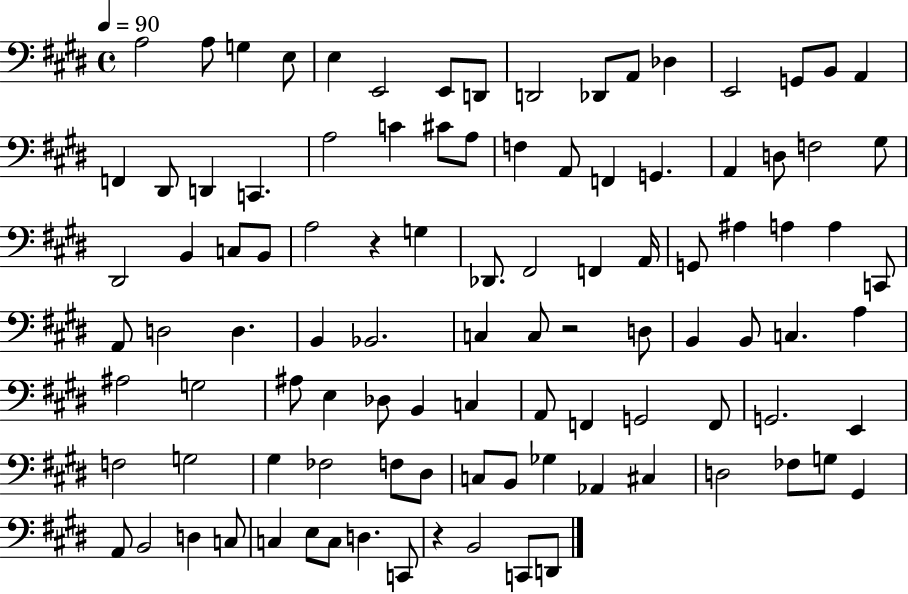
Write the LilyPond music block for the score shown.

{
  \clef bass
  \time 4/4
  \defaultTimeSignature
  \key e \major
  \tempo 4 = 90
  a2 a8 g4 e8 | e4 e,2 e,8 d,8 | d,2 des,8 a,8 des4 | e,2 g,8 b,8 a,4 | \break f,4 dis,8 d,4 c,4. | a2 c'4 cis'8 a8 | f4 a,8 f,4 g,4. | a,4 d8 f2 gis8 | \break dis,2 b,4 c8 b,8 | a2 r4 g4 | des,8. fis,2 f,4 a,16 | g,8 ais4 a4 a4 c,8 | \break a,8 d2 d4. | b,4 bes,2. | c4 c8 r2 d8 | b,4 b,8 c4. a4 | \break ais2 g2 | ais8 e4 des8 b,4 c4 | a,8 f,4 g,2 f,8 | g,2. e,4 | \break f2 g2 | gis4 fes2 f8 dis8 | c8 b,8 ges4 aes,4 cis4 | d2 fes8 g8 gis,4 | \break a,8 b,2 d4 c8 | c4 e8 c8 d4. c,8 | r4 b,2 c,8 d,8 | \bar "|."
}